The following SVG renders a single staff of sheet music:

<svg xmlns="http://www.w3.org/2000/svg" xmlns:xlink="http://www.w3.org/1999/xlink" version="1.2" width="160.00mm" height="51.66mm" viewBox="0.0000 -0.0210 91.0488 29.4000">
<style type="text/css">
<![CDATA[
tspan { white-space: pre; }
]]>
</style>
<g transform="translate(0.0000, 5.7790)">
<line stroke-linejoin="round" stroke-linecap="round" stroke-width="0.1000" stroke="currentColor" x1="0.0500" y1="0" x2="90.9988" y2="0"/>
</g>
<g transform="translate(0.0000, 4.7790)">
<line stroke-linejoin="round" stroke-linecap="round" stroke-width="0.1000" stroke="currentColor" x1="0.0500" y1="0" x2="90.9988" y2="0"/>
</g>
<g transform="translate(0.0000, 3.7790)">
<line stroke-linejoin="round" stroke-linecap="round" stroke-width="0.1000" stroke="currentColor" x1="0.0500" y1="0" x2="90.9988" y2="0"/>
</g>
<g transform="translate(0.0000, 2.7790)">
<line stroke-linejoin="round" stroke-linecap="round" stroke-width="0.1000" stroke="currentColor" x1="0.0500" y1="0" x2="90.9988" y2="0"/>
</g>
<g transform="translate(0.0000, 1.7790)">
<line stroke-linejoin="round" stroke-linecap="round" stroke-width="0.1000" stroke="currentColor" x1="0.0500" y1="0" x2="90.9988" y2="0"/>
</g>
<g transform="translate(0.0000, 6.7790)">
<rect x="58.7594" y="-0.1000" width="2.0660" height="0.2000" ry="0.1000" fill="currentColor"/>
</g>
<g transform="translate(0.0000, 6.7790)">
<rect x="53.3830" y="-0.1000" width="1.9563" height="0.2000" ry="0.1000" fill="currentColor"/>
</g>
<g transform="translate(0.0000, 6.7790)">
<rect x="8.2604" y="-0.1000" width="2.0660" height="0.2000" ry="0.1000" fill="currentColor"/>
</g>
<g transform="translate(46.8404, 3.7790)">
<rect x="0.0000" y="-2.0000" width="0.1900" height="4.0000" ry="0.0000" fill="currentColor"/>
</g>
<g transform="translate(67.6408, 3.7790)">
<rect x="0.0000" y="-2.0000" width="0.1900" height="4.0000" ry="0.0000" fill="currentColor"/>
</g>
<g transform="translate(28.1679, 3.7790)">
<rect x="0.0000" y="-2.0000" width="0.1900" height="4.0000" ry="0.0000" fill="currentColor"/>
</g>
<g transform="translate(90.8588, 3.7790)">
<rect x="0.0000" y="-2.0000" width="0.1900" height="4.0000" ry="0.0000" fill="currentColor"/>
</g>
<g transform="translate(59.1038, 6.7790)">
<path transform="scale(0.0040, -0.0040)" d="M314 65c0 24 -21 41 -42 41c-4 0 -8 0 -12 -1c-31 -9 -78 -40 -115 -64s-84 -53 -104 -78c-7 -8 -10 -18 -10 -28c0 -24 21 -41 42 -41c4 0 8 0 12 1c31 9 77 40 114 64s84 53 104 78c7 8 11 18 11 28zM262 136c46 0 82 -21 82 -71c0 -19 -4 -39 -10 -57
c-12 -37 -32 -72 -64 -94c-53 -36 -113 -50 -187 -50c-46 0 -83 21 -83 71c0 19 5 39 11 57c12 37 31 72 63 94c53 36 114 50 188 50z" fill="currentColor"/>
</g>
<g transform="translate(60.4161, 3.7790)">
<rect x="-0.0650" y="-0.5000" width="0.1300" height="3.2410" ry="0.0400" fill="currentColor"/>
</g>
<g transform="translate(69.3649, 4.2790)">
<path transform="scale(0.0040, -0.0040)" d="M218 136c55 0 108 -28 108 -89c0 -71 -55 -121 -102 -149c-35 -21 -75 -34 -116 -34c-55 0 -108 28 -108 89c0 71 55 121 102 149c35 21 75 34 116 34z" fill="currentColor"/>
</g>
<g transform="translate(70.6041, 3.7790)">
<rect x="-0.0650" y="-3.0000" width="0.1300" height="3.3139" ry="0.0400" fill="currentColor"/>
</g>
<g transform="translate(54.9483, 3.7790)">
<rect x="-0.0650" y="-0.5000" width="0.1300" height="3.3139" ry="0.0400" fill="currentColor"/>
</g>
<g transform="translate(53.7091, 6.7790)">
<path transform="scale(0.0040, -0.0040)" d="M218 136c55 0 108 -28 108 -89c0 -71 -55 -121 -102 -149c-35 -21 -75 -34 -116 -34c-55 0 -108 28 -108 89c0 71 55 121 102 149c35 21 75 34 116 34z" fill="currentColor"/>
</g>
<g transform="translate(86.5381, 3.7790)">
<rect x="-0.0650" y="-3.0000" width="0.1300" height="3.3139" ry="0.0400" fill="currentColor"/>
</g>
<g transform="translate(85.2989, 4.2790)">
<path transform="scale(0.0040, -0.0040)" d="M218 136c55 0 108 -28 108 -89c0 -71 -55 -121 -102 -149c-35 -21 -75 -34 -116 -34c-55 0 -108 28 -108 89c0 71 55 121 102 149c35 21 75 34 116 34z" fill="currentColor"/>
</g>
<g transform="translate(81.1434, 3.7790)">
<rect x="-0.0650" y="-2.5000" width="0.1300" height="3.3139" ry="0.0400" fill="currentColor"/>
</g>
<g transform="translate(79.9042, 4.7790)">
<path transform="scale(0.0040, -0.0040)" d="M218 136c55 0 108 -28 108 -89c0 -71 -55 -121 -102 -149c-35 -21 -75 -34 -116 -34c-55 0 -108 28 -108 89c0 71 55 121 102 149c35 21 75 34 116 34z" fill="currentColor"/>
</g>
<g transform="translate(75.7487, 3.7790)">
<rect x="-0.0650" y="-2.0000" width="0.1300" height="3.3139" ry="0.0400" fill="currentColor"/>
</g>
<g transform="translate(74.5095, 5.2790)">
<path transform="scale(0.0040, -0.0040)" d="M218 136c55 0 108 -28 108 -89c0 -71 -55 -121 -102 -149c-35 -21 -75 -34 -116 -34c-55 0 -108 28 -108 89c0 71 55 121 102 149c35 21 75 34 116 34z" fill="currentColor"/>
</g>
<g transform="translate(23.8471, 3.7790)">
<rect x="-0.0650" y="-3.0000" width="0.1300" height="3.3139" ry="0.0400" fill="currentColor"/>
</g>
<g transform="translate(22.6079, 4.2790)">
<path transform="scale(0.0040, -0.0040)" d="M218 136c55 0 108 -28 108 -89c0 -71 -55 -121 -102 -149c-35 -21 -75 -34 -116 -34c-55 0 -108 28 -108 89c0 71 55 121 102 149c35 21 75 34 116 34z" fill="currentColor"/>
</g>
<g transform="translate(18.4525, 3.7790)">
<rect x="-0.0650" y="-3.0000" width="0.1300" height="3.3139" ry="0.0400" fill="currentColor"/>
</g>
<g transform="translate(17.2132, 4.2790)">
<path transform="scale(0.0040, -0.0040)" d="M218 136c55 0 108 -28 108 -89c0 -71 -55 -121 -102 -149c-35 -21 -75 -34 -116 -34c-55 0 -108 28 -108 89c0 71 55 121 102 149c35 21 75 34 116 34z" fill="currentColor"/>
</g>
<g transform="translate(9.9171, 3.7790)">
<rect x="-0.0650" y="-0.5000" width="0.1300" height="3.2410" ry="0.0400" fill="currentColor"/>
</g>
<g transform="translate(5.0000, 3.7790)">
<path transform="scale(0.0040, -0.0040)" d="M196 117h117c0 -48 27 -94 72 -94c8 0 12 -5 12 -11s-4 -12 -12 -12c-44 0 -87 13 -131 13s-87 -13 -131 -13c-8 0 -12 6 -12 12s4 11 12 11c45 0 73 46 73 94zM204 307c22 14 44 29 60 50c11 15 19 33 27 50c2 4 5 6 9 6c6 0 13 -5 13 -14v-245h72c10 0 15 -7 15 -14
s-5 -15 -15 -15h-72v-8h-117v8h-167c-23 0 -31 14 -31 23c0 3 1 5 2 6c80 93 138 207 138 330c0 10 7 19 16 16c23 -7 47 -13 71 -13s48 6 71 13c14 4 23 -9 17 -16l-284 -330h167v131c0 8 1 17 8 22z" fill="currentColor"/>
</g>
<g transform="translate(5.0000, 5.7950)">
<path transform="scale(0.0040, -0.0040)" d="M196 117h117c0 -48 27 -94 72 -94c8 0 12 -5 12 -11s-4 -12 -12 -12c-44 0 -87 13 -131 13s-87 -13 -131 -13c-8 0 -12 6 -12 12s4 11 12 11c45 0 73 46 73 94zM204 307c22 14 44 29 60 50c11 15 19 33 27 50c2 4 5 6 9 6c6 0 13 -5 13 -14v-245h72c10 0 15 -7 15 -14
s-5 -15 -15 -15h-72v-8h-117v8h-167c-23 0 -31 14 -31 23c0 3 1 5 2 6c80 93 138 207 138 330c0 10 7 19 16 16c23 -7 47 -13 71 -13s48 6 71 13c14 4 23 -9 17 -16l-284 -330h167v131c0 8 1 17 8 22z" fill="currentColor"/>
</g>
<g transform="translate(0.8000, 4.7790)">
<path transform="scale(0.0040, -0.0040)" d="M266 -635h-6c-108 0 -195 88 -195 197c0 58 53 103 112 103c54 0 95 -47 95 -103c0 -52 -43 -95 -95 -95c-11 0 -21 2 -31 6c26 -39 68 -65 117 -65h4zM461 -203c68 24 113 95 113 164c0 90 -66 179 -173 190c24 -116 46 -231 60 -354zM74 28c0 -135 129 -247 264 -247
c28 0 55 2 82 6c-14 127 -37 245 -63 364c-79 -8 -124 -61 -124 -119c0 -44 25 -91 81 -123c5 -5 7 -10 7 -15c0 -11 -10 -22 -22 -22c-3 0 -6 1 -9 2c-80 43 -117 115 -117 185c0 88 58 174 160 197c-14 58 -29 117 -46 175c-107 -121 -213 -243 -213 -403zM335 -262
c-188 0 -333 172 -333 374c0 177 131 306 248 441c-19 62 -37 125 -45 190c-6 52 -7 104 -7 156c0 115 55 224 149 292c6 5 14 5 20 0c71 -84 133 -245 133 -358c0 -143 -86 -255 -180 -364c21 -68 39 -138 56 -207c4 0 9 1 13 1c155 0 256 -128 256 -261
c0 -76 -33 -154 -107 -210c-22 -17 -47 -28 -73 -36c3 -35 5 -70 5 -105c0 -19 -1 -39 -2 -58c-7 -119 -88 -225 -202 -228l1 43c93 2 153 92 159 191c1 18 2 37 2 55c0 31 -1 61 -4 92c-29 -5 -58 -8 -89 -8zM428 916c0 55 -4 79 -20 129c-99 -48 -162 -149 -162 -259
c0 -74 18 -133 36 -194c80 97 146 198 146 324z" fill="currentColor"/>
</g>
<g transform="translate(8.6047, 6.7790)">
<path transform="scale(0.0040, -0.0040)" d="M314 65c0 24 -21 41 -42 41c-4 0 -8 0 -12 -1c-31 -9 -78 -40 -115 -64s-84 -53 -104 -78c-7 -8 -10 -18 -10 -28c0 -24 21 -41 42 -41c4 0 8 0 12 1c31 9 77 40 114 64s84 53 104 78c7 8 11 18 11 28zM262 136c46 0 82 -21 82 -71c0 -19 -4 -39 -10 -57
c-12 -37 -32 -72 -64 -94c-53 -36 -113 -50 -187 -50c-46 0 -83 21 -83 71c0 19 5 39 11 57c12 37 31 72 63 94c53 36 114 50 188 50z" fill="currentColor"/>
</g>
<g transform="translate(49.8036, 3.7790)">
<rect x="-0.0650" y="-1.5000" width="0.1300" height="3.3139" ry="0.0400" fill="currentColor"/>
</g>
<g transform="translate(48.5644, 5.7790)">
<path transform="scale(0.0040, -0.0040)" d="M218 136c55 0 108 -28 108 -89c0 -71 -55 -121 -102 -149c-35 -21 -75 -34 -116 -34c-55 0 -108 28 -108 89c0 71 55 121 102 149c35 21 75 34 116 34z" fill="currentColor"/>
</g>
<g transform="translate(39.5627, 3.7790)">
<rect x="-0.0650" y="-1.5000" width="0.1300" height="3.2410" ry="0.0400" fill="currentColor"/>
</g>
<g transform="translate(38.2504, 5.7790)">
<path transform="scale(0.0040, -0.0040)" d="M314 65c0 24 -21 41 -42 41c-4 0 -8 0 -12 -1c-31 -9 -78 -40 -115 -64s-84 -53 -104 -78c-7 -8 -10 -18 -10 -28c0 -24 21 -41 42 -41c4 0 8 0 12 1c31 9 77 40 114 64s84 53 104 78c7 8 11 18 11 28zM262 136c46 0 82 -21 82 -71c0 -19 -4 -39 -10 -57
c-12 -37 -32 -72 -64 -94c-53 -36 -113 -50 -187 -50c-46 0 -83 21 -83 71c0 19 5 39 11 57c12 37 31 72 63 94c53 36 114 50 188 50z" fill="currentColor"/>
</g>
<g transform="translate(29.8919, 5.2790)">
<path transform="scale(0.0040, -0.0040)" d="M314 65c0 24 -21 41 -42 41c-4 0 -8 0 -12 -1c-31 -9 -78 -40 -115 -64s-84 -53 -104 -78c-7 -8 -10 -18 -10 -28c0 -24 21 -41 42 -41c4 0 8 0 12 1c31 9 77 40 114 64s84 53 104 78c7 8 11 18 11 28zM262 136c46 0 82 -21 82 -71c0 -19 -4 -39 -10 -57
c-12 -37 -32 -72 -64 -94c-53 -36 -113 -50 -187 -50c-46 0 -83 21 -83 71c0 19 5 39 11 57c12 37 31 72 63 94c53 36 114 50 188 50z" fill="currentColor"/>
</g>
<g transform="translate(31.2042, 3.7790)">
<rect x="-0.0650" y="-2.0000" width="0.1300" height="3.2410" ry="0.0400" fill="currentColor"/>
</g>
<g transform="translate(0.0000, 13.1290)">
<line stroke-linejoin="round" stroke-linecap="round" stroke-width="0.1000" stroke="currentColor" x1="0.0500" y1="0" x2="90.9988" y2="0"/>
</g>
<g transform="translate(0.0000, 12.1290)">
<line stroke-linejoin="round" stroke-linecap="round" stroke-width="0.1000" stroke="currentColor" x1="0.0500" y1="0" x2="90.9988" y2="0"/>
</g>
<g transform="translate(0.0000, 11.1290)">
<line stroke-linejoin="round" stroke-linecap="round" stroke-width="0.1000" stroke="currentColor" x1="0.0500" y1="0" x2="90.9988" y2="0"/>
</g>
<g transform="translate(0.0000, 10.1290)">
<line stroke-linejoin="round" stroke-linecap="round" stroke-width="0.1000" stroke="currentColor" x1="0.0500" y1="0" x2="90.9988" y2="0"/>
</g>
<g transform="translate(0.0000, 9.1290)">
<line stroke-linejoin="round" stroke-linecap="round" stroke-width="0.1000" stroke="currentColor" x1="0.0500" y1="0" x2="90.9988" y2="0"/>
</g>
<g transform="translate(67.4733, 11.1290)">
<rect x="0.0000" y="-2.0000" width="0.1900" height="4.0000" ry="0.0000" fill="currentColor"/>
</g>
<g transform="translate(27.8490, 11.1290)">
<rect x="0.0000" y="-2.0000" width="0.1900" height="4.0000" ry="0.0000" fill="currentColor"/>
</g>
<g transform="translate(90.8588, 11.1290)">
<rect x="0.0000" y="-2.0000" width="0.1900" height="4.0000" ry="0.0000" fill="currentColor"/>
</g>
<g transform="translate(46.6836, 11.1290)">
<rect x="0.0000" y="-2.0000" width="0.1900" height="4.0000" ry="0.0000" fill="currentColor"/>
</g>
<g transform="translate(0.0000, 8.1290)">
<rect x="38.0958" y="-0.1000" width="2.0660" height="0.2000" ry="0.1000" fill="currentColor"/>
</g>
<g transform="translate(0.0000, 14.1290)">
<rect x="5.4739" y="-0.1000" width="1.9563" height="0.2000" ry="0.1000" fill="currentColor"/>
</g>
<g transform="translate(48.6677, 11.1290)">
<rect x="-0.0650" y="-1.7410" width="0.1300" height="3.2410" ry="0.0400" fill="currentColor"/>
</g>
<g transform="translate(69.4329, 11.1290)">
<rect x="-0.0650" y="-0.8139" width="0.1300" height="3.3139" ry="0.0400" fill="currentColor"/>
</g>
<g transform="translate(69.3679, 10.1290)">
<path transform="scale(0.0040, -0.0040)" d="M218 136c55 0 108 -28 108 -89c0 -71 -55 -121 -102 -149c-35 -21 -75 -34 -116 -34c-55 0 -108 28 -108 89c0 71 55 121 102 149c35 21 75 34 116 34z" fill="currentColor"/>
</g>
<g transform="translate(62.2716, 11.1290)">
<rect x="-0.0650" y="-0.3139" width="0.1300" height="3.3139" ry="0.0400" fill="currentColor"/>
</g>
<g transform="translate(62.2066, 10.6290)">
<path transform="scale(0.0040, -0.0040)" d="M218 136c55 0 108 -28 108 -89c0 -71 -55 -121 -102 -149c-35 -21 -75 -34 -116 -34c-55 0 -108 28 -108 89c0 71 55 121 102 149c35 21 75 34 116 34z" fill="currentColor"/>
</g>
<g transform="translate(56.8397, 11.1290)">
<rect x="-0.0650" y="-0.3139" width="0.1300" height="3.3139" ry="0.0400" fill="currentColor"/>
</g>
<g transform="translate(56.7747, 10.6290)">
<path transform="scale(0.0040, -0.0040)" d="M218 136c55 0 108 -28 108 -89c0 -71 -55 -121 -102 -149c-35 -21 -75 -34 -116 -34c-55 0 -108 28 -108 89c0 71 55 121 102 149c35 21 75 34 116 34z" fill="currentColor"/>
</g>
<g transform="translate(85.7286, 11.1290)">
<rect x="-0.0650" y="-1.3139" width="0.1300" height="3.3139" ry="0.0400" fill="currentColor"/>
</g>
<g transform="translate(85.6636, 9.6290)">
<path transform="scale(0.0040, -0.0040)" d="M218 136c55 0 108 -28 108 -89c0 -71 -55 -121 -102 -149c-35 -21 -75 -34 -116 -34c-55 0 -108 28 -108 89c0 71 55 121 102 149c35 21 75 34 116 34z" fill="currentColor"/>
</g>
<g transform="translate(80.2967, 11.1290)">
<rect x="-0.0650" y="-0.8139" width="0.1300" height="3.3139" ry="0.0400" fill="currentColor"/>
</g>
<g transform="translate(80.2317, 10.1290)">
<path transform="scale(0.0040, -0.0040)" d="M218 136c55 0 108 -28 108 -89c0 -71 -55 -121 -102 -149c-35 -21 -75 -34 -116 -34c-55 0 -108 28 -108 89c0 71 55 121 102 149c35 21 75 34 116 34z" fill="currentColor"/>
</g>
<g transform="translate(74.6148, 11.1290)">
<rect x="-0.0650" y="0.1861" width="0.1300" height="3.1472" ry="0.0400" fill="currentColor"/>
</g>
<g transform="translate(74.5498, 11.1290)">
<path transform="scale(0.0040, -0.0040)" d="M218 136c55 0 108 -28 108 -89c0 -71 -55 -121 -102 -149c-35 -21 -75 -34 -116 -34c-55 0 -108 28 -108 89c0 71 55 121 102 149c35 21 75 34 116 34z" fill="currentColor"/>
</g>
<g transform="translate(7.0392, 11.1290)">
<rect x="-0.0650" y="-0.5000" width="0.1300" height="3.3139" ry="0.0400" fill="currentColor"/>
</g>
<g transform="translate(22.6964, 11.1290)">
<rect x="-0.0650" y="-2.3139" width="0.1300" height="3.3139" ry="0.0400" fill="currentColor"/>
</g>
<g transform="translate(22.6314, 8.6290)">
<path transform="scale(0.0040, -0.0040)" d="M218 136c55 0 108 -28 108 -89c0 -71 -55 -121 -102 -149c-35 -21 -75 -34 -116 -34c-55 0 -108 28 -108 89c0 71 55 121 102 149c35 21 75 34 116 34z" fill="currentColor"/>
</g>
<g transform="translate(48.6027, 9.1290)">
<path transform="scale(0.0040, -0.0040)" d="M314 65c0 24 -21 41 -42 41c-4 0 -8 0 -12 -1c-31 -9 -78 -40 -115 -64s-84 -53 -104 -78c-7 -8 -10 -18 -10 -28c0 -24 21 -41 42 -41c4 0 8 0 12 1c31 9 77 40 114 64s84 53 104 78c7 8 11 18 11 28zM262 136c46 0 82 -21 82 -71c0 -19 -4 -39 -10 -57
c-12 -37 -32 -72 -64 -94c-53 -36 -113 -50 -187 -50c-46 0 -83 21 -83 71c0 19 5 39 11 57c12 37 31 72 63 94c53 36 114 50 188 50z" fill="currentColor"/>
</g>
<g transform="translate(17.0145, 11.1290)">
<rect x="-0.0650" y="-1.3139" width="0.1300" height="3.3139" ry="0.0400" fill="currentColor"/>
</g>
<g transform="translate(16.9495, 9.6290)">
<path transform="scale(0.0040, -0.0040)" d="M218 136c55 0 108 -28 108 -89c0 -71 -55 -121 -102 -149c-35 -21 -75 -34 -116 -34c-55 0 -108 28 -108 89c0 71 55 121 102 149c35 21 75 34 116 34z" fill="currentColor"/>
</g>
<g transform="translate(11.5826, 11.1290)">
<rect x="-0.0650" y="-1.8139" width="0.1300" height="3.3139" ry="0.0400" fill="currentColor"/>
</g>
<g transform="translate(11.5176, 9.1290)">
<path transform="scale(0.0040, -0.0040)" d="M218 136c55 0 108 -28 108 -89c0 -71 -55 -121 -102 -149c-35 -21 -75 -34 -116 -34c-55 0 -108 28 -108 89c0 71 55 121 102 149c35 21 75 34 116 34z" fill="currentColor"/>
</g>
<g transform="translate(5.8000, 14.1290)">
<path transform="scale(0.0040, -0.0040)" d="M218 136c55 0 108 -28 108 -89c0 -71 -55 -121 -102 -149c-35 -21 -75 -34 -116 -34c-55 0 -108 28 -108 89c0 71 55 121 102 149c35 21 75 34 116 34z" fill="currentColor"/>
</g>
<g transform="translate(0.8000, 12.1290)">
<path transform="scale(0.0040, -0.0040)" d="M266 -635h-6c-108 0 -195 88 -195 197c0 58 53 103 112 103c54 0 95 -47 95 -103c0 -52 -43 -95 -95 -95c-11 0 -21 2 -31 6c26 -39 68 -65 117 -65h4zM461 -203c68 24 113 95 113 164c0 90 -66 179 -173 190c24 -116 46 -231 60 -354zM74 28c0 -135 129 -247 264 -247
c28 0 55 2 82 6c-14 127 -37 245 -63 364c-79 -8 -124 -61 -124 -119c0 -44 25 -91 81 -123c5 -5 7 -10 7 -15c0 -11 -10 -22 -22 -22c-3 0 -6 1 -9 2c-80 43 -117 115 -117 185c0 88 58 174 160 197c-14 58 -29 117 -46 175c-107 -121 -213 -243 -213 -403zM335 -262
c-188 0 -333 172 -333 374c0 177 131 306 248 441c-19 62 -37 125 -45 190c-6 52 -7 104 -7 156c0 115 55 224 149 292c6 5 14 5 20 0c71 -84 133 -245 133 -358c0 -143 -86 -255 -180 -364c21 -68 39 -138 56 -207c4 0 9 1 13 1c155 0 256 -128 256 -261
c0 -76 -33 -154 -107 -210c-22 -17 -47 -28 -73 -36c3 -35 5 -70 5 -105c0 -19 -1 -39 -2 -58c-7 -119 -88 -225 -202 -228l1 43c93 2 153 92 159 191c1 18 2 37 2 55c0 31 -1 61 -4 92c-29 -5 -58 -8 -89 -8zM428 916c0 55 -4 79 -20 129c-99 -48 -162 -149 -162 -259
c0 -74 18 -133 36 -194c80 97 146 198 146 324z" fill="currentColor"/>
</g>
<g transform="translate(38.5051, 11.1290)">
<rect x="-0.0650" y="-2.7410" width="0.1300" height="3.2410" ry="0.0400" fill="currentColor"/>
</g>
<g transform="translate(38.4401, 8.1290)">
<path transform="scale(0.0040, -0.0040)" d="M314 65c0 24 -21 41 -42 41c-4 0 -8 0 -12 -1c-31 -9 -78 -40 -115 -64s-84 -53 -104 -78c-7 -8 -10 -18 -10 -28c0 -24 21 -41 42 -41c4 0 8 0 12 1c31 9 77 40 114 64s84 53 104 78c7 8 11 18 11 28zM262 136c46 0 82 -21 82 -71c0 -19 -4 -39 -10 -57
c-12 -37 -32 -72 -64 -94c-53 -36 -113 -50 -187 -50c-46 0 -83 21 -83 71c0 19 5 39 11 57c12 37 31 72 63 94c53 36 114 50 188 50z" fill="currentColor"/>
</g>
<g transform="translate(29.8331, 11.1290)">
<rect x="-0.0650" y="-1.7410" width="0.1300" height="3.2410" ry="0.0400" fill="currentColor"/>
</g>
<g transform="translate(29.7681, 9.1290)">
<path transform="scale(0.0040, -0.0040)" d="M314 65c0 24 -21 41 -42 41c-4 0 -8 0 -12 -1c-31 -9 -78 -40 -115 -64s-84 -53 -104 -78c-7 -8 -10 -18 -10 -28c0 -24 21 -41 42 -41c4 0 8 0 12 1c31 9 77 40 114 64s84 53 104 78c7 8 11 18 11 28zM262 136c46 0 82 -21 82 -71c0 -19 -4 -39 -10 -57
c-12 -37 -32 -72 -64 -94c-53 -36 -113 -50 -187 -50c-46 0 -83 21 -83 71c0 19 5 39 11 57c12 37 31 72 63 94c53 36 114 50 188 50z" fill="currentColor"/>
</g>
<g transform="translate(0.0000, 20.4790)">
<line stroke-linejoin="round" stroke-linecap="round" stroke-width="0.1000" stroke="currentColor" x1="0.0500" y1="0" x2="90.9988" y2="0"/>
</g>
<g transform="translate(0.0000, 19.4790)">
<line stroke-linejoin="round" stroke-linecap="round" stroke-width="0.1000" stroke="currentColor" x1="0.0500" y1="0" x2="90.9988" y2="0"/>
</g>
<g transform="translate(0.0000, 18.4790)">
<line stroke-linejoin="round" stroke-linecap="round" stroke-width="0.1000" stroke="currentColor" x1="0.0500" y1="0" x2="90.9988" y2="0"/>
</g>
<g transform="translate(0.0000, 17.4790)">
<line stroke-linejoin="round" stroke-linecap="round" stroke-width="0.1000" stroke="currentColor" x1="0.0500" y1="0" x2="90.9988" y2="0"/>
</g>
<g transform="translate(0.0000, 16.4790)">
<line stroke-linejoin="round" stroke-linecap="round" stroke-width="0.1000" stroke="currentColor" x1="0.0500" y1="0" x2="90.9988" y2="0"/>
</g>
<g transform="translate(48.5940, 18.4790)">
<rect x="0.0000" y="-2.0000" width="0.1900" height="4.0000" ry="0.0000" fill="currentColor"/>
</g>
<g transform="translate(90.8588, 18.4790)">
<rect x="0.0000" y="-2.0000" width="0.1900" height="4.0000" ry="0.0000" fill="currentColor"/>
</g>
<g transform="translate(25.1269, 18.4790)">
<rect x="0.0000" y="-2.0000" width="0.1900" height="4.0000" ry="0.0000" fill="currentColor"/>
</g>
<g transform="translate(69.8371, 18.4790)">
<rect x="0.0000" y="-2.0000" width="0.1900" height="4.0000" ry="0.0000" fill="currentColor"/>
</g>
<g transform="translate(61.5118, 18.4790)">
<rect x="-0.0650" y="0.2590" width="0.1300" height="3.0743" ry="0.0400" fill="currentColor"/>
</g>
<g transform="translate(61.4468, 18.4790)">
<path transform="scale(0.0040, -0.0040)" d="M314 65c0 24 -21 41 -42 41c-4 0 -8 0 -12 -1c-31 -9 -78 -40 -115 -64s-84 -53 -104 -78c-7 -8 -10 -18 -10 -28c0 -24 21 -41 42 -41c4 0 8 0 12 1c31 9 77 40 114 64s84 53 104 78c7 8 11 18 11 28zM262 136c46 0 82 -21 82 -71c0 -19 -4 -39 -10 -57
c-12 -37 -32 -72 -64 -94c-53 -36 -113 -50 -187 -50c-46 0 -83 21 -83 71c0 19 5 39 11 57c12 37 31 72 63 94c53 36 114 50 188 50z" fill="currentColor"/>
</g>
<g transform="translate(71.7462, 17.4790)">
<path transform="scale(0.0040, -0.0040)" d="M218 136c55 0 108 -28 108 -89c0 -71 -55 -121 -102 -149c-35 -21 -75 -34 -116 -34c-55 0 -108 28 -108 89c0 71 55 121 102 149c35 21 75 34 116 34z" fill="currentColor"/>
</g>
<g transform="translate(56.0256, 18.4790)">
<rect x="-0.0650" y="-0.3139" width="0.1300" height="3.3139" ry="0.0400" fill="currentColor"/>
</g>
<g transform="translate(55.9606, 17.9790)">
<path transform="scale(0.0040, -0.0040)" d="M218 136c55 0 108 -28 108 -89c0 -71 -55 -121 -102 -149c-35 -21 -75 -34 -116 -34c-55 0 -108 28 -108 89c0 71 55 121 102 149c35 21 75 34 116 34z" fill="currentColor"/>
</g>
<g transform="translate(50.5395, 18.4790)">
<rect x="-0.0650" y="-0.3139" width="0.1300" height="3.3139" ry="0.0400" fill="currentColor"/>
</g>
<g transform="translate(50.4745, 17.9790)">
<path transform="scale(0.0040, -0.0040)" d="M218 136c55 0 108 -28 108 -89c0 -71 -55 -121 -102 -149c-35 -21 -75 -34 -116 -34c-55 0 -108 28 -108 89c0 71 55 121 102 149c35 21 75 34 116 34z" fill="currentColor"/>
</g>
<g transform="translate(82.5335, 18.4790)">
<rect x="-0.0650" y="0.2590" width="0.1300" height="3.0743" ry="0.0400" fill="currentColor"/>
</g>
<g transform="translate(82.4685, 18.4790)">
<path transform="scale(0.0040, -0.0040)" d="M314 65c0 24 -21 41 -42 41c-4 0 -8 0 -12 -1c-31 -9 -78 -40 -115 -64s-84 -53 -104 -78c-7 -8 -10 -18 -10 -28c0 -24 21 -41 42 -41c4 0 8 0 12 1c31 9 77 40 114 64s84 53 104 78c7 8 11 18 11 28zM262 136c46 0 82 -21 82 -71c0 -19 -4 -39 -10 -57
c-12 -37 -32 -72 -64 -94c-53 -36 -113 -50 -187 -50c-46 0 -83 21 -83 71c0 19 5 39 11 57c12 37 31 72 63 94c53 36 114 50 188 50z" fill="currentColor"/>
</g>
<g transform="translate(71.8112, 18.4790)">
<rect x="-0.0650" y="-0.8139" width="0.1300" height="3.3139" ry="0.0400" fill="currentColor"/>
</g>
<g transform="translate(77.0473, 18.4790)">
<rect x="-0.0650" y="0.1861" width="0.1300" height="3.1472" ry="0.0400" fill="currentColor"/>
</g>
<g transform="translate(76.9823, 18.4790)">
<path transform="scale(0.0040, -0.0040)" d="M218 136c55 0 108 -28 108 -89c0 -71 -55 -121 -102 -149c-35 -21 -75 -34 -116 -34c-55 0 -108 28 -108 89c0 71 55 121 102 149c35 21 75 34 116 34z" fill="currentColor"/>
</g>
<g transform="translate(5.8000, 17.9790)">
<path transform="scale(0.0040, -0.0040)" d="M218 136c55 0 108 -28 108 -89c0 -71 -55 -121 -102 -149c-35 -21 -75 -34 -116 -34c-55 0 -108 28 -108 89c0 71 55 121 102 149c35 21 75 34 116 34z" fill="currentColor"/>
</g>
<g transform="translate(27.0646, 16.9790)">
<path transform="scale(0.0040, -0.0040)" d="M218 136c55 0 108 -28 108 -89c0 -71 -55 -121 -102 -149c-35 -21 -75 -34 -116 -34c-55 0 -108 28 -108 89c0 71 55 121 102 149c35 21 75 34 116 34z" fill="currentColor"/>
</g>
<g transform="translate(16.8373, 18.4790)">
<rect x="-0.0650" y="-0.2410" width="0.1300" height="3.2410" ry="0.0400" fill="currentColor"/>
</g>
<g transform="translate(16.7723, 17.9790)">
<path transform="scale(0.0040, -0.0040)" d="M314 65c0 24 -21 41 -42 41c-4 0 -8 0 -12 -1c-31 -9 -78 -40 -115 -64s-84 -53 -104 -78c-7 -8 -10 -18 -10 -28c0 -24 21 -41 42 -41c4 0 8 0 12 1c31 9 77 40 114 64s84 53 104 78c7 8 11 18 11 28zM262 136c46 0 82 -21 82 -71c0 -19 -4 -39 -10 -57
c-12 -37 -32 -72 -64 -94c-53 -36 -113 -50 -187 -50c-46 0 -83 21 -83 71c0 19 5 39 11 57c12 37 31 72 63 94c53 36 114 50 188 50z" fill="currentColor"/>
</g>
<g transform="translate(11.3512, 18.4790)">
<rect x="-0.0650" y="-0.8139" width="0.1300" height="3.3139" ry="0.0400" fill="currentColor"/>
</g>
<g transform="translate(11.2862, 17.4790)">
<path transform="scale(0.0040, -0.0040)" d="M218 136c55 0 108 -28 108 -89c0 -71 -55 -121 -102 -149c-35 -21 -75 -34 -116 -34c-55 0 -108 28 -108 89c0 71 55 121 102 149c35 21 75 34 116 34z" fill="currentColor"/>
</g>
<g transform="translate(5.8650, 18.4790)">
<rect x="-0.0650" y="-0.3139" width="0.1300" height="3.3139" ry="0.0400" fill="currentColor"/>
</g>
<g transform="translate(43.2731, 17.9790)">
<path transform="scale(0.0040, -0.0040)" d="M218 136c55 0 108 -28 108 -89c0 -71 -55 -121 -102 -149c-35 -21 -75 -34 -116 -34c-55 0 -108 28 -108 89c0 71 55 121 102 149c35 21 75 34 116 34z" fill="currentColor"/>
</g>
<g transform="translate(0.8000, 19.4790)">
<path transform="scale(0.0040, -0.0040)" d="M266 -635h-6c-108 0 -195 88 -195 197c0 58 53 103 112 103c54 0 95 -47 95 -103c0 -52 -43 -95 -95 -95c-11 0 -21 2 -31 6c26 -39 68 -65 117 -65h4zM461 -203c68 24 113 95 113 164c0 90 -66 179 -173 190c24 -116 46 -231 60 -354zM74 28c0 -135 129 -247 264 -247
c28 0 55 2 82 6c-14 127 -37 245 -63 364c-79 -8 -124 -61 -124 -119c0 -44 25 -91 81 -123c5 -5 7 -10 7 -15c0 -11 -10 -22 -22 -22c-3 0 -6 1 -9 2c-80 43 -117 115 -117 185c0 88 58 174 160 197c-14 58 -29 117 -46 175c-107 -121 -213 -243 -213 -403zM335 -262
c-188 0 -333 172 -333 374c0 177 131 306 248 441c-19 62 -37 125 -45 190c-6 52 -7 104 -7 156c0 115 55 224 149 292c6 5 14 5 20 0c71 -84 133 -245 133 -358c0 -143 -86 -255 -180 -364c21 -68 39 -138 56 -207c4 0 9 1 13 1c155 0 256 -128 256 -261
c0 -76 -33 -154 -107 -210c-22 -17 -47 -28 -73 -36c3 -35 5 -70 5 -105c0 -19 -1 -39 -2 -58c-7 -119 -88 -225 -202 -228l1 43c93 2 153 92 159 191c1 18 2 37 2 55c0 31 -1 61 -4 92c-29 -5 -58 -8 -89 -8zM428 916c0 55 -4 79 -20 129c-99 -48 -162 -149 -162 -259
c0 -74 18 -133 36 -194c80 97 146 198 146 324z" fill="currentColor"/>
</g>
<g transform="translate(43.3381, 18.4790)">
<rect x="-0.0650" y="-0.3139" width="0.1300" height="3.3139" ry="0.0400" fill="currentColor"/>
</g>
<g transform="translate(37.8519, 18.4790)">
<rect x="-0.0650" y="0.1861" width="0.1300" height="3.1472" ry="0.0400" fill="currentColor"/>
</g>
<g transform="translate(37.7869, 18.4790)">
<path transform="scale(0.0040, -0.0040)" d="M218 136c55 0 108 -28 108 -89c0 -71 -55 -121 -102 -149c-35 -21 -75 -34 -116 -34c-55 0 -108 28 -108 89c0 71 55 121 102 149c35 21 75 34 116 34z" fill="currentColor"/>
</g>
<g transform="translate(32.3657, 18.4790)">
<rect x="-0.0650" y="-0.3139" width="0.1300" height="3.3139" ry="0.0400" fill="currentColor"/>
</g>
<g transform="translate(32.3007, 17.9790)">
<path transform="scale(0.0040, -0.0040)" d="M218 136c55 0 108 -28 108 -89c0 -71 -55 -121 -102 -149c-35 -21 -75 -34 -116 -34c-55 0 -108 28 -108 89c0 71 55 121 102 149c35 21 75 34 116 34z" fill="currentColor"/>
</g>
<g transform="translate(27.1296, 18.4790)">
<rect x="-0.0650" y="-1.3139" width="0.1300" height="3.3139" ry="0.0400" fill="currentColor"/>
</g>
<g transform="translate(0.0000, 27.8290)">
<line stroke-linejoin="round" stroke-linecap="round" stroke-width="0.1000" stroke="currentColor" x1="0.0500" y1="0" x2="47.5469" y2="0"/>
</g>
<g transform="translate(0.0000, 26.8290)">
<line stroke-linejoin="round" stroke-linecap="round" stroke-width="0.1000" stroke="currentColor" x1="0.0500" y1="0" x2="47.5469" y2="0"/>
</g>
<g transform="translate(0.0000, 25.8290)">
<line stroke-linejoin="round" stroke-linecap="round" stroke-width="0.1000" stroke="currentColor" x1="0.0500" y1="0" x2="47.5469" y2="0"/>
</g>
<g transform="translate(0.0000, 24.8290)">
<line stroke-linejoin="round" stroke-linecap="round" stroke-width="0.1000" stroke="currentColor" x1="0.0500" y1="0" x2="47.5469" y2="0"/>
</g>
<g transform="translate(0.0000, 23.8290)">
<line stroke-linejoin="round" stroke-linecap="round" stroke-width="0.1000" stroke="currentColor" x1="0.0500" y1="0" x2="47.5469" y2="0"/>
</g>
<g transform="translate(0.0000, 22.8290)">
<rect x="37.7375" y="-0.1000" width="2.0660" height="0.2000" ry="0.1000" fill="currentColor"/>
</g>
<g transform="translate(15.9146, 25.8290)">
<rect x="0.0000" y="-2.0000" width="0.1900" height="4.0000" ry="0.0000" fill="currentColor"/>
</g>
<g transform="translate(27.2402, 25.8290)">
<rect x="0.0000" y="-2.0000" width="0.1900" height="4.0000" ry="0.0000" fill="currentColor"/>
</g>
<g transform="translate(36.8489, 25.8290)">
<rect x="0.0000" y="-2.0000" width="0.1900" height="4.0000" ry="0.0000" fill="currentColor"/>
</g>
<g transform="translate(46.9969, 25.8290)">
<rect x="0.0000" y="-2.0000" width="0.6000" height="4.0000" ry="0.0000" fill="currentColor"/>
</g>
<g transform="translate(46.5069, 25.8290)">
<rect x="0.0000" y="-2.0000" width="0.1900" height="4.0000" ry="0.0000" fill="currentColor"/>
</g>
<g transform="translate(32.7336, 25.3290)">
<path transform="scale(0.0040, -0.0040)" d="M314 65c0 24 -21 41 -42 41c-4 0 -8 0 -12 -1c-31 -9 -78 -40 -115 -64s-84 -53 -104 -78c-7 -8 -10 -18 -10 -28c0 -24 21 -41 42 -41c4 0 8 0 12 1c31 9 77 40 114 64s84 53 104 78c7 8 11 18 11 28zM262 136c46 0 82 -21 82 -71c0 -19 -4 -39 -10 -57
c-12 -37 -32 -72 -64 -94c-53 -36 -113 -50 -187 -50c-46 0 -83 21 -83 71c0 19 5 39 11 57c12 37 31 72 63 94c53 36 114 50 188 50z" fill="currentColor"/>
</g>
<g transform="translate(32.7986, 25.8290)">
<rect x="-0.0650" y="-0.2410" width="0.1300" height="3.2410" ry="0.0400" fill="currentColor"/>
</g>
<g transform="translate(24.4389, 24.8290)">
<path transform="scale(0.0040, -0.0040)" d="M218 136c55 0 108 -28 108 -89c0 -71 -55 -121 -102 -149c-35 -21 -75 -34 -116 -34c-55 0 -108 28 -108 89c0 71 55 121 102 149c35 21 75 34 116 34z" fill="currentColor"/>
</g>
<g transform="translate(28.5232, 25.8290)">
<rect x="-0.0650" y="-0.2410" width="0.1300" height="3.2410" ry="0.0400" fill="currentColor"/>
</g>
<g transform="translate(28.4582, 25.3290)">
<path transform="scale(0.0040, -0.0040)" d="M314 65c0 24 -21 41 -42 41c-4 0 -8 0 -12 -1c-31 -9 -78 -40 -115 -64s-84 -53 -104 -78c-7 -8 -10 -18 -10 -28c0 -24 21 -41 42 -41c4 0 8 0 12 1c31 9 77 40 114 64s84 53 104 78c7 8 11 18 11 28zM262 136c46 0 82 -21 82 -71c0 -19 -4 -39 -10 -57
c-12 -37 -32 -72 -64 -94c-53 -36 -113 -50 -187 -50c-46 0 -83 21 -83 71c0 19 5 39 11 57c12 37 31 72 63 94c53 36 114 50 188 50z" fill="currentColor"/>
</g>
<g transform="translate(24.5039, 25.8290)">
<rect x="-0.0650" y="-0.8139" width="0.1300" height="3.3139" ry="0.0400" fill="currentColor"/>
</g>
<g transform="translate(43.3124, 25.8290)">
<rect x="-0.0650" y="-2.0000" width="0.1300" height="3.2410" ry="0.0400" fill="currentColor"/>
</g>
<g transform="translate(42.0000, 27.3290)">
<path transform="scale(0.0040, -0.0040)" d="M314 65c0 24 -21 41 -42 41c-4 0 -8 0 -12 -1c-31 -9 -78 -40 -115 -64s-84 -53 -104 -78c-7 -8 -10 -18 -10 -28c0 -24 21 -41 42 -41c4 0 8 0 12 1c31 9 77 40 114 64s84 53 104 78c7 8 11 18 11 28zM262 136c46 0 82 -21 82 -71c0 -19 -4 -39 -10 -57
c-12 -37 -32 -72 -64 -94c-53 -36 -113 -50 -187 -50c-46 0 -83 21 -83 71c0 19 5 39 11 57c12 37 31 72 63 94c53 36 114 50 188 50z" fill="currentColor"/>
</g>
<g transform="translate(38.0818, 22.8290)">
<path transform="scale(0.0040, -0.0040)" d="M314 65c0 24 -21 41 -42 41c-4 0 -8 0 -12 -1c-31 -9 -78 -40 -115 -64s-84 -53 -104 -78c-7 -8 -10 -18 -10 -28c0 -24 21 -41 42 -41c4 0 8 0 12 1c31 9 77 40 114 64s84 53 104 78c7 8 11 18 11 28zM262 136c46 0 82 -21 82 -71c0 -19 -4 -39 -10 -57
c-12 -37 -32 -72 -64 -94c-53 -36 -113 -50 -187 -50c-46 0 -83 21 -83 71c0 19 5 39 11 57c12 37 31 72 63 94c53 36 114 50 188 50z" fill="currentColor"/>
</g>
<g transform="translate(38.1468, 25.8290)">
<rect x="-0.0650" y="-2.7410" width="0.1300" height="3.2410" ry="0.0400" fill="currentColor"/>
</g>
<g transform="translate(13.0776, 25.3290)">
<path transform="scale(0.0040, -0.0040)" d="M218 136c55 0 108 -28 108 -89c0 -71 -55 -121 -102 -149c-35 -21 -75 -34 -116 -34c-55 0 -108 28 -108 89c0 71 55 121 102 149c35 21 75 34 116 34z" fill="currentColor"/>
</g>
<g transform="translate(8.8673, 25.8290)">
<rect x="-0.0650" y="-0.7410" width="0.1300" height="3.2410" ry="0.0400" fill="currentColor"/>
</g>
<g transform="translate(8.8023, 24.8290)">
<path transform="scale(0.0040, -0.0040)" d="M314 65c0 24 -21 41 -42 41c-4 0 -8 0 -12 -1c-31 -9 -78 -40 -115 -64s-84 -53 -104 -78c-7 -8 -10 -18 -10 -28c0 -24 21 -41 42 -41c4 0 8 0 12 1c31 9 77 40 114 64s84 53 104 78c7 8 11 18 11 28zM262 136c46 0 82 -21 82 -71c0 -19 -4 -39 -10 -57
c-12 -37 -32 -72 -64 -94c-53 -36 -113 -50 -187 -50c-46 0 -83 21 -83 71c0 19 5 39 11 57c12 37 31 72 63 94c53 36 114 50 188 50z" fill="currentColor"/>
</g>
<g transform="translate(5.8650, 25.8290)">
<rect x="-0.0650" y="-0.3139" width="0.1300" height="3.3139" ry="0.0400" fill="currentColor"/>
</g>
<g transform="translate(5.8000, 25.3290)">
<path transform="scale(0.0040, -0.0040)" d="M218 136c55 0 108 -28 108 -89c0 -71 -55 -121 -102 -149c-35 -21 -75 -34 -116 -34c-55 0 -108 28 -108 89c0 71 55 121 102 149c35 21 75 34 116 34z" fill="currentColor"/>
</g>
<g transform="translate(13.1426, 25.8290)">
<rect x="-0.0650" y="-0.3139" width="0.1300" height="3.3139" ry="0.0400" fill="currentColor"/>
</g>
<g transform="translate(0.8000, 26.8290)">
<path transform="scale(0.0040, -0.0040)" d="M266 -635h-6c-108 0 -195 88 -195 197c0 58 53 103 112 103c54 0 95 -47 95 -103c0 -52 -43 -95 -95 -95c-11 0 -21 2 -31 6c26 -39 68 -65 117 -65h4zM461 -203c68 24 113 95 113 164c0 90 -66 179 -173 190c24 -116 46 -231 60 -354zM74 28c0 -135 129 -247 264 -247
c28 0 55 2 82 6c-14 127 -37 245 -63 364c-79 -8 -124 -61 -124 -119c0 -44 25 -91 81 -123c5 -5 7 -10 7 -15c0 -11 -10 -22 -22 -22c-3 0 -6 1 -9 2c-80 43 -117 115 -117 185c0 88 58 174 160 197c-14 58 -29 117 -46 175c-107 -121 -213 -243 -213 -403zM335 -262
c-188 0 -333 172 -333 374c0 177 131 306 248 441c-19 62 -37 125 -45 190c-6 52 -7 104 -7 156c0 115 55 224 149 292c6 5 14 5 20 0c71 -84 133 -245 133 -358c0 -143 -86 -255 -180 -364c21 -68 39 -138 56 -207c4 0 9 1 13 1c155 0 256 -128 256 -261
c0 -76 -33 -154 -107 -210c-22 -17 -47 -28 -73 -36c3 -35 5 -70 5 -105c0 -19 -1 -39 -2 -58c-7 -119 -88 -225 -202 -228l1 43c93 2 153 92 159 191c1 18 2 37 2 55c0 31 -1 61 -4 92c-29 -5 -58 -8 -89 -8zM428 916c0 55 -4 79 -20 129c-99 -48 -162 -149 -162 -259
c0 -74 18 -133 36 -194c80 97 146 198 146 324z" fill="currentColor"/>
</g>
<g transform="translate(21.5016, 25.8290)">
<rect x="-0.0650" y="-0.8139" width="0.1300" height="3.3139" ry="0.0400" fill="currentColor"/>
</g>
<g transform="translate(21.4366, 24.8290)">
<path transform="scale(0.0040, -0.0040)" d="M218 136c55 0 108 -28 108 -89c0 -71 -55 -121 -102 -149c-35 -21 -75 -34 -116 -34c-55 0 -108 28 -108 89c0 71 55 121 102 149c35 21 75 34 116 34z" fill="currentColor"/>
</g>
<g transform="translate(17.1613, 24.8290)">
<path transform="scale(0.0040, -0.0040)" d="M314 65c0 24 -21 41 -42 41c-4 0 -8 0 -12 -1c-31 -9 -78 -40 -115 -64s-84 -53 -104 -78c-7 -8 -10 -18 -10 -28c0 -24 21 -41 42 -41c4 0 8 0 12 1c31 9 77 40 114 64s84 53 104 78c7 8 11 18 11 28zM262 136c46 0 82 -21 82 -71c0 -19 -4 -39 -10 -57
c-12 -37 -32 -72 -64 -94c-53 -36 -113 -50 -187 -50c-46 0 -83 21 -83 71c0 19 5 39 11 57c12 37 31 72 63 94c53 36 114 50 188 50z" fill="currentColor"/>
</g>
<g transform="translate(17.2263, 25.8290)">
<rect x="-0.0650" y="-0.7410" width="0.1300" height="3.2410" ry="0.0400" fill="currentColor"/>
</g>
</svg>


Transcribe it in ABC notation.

X:1
T:
M:4/4
L:1/8
K:C
C4 A2 A2 | F4 E4 | E2 C2 C4 | A2 F2 G2 A2 |
C2 f2 e2 g2 | f4 a4 | f4 c2 c2 | d2 B2 d2 e2 |
c2 d2 c4 | e2 c2 B2 c2 | c2 c2 B4 | d2 B2 B4 |
c2 d4 c2 | d4 d2 d2 | c4 c4 | a4 F4 |]